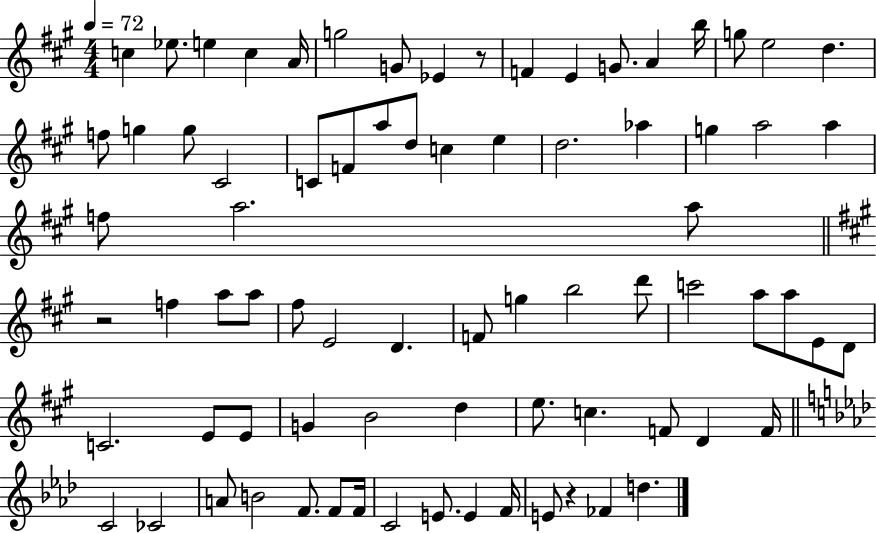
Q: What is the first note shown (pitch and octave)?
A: C5